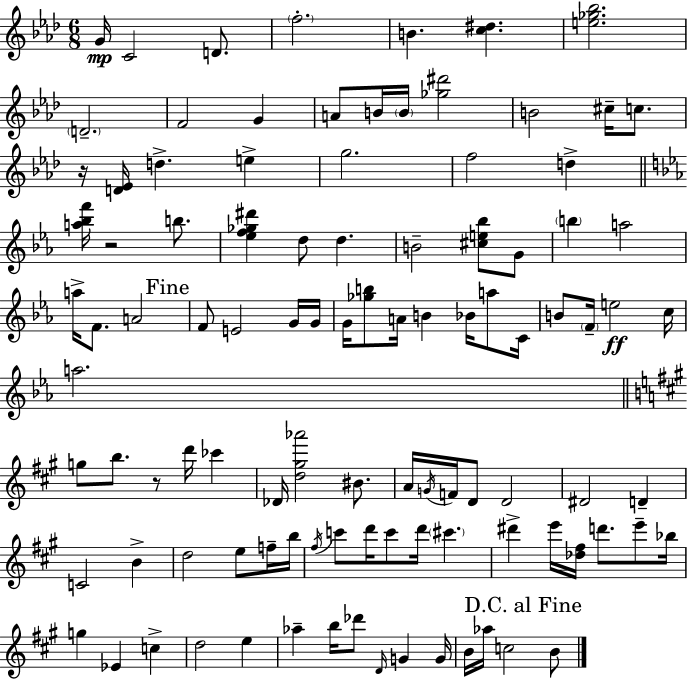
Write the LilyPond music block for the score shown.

{
  \clef treble
  \numericTimeSignature
  \time 6/8
  \key aes \major
  g'16\mp c'2 d'8. | \parenthesize f''2.-. | b'4. <c'' dis''>4. | <e'' ges'' bes''>2. | \break \parenthesize d'2.-- | f'2 g'4 | a'8 b'16 \parenthesize b'16 <ges'' dis'''>2 | b'2 cis''16-- c''8. | \break r16 <d' ees'>16 d''4.-> e''4-> | g''2. | f''2 d''4-> | \bar "||" \break \key ees \major <a'' bes'' f'''>16 r2 b''8. | <ees'' f'' ges'' dis'''>4 d''8 d''4. | b'2-- <cis'' e'' bes''>8 g'8 | \parenthesize b''4 a''2 | \break a''16-> f'8. a'2 | \once \override Score.RehearsalMark.break-visibility = #begin-of-line-invisible \once \override Score.RehearsalMark.self-alignment-X = #RIGHT \mark "Fine" f'8 e'2 g'16 g'16 | g'16 <ges'' b''>8 a'16 b'4 bes'16 a''8 c'16 | b'8 \parenthesize f'16-- e''2\ff c''16 | \break a''2. | \bar "||" \break \key a \major g''8 b''8. r8 d'''16 ces'''4 | des'16 <d'' gis'' aes'''>2 bis'8. | a'16 \acciaccatura { g'16 } f'16 d'8 d'2 | dis'2 d'4-- | \break c'2 b'4-> | d''2 e''8 f''16-- b''16 | \acciaccatura { fis''16 } c'''8 d'''16 c'''8 d'''16 \parenthesize cis'''4. | dis'''4-> e'''16 <des'' fis''>16 d'''8. e'''8-- bes''16 | \break g''4 ees'4 c''4-> | d''2 e''4 | aes''4-- b''16 des'''8 \grace { d'16 } g'4 g'16 | b'16 aes''16 c''2 b'8 | \break \once \override Score.RehearsalMark.break-visibility = #begin-of-line-invisible \once \override Score.RehearsalMark.self-alignment-X = #RIGHT \mark "D.C. al Fine" \bar "|."
}